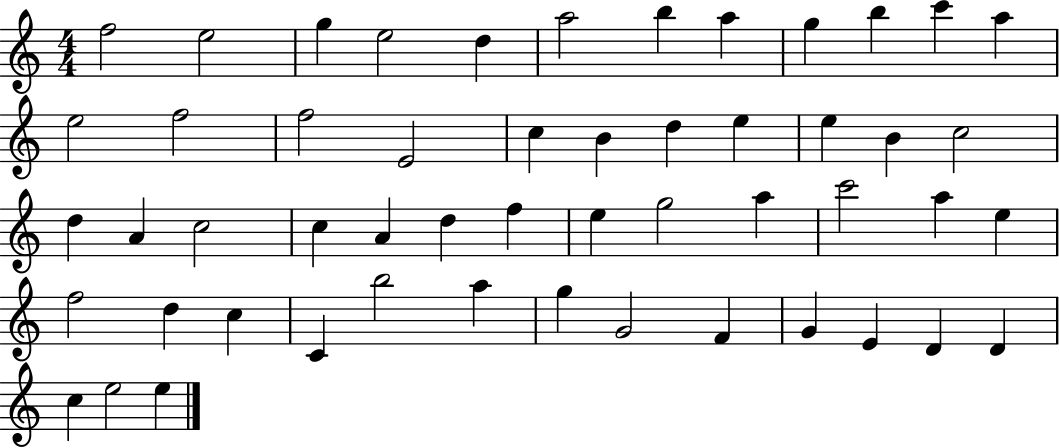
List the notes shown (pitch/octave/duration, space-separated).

F5/h E5/h G5/q E5/h D5/q A5/h B5/q A5/q G5/q B5/q C6/q A5/q E5/h F5/h F5/h E4/h C5/q B4/q D5/q E5/q E5/q B4/q C5/h D5/q A4/q C5/h C5/q A4/q D5/q F5/q E5/q G5/h A5/q C6/h A5/q E5/q F5/h D5/q C5/q C4/q B5/h A5/q G5/q G4/h F4/q G4/q E4/q D4/q D4/q C5/q E5/h E5/q